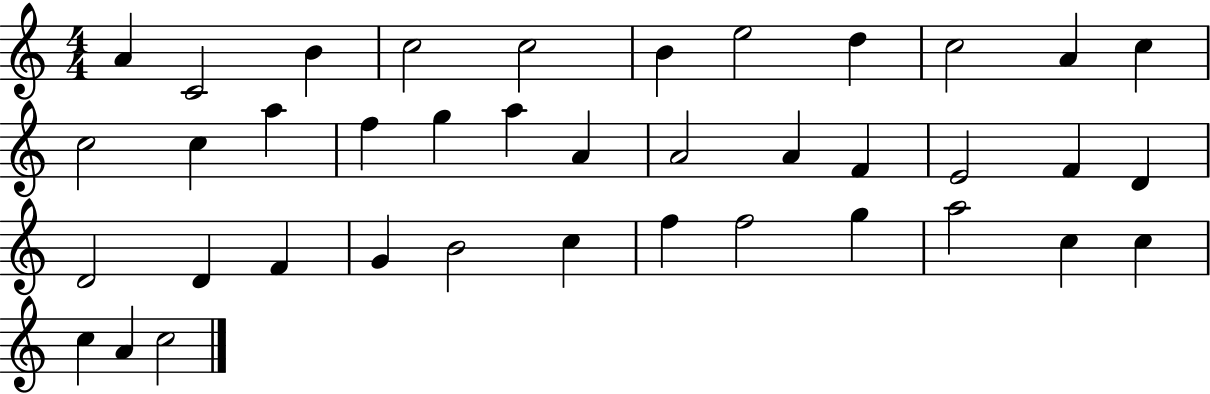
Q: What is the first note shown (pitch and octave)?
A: A4